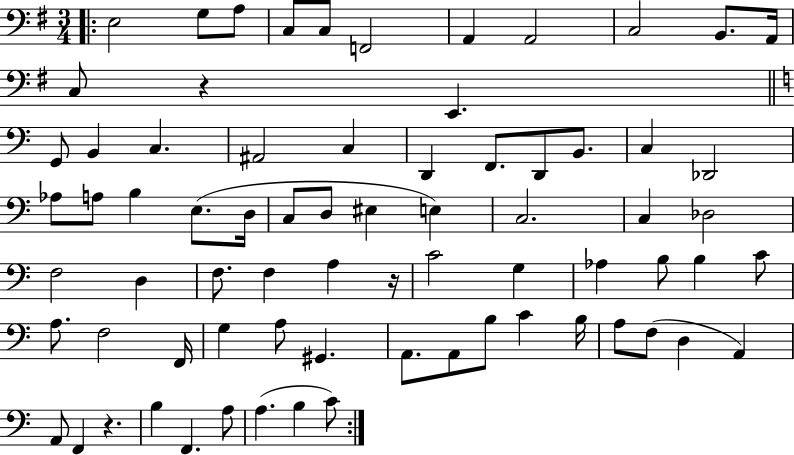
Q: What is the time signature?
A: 3/4